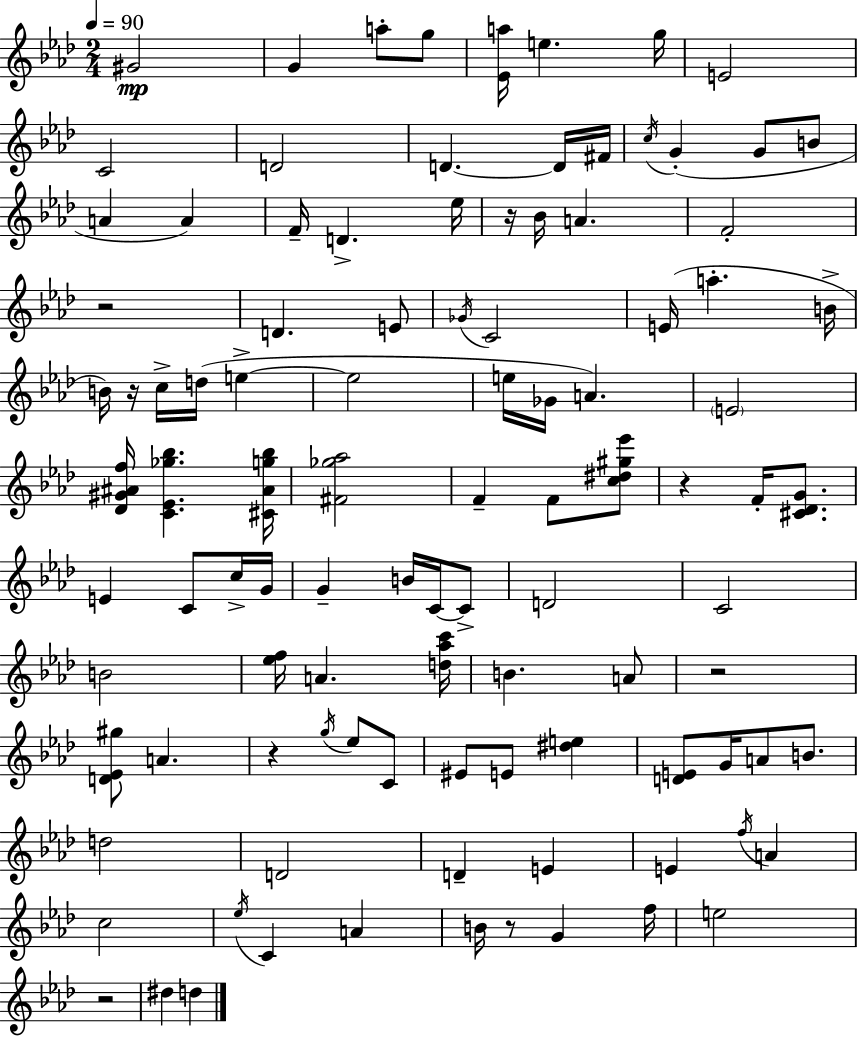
{
  \clef treble
  \numericTimeSignature
  \time 2/4
  \key aes \major
  \tempo 4 = 90
  gis'2\mp | g'4 a''8-. g''8 | <ees' a''>16 e''4. g''16 | e'2 | \break c'2 | d'2 | d'4.~ d'16 fis'16 | \acciaccatura { c''16 } g'4-.( g'8 b'8 | \break a'4 a'4) | f'16-- d'4.-> ees''16 | r16 bes'16 a'4. | f'2-. | \break r2 | d'4. e'8 | \acciaccatura { ges'16 } c'2 | e'16( a''4.-. b'16-> | \break b'16) r16 c''16-> d''16( e''4->~ | e''2 | e''16 ges'16 a'4.) | \parenthesize e'2 | \break <des' gis' ais' f''>16 <c' ees' ges'' bes''>4. <cis' ais' g'' bes''>16 | <fis' ges'' aes''>2 | f'4-- f'8 <c'' dis'' gis'' ees'''>8 | r4 f'16-. <cis' des' g'>8. | \break e'4 c'8 c''16-> g'16 | g'4-- b'16 c'16~ c'8-> | d'2 | c'2 | \break b'2 | <ees'' f''>16 a'4. <d'' aes'' c'''>16 | b'4. a'8 | r2 | \break <d' ees' gis''>8 a'4. | r4 \acciaccatura { g''16 } ees''8 c'8 | eis'8 e'8 <dis'' e''>4 | <d' e'>8 g'16 a'8 b'8. | \break d''2 | d'2 | d'4-- e'4 | e'4 \acciaccatura { f''16 } a'4 | \break c''2 | \acciaccatura { ees''16 } c'4 a'4 | b'16 r8 g'4 f''16 | e''2 | \break r2 | dis''4 d''4 | \bar "|."
}